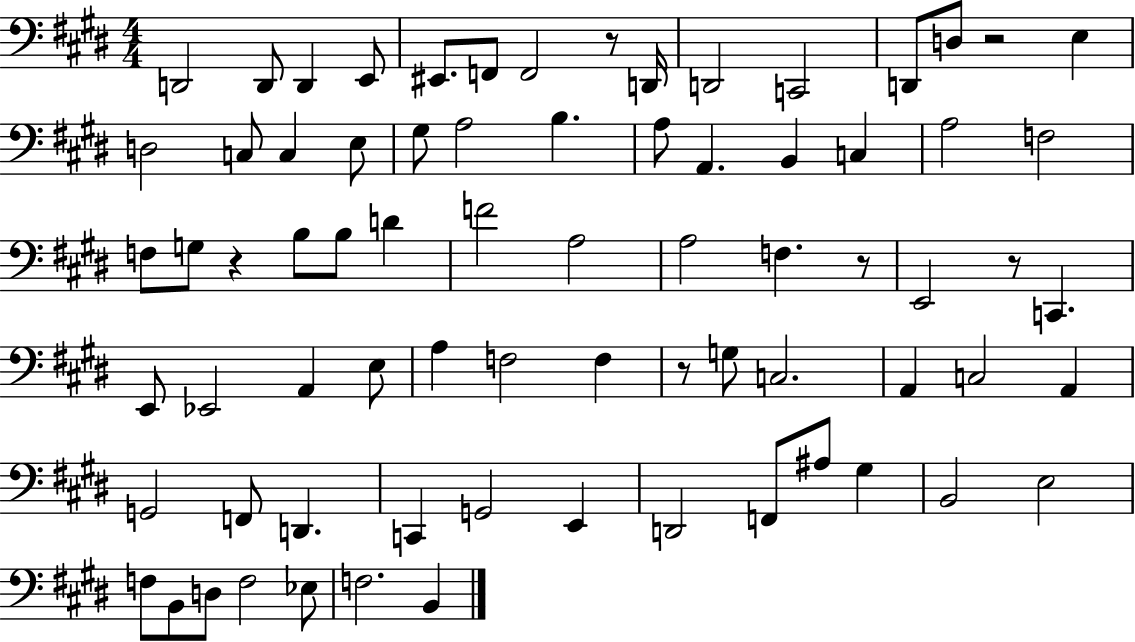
{
  \clef bass
  \numericTimeSignature
  \time 4/4
  \key e \major
  d,2 d,8 d,4 e,8 | eis,8. f,8 f,2 r8 d,16 | d,2 c,2 | d,8 d8 r2 e4 | \break d2 c8 c4 e8 | gis8 a2 b4. | a8 a,4. b,4 c4 | a2 f2 | \break f8 g8 r4 b8 b8 d'4 | f'2 a2 | a2 f4. r8 | e,2 r8 c,4. | \break e,8 ees,2 a,4 e8 | a4 f2 f4 | r8 g8 c2. | a,4 c2 a,4 | \break g,2 f,8 d,4. | c,4 g,2 e,4 | d,2 f,8 ais8 gis4 | b,2 e2 | \break f8 b,8 d8 f2 ees8 | f2. b,4 | \bar "|."
}